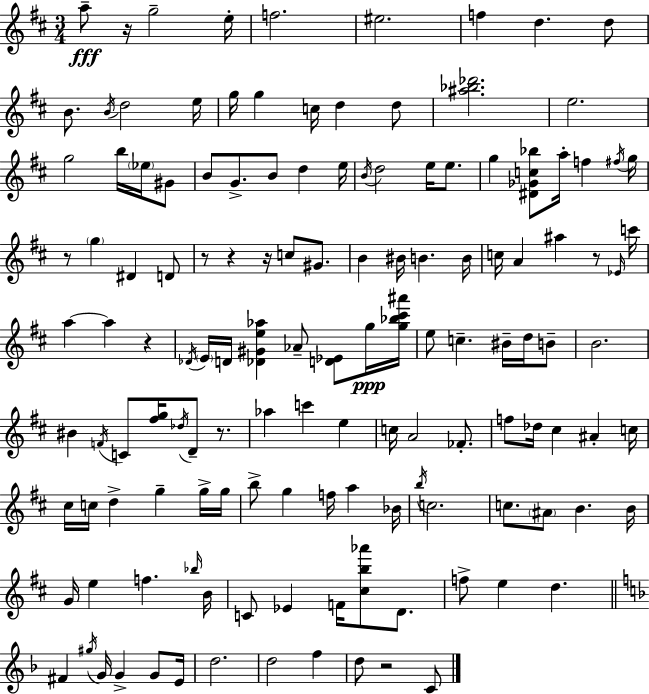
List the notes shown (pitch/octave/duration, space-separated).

A5/e R/s G5/h E5/s F5/h. E#5/h. F5/q D5/q. D5/e B4/e. {B4/s} D5/h E5/s G5/s G5/q C5/s D5/q D5/e [A#5,Bb5,Db6]/h. E5/h. G5/h B5/s Eb5/s G#4/e B4/e G4/e. B4/e D5/q E5/s {B4/s} D5/h E5/s E5/e. G5/q [D#4,Gb4,C5,Bb5]/e A5/s F5/q {F#5/s} G5/s R/e G5/q D#4/q D4/e R/e R/q R/s C5/e G#4/e. B4/q B#4/s B4/q. B4/s C5/s A4/q A#5/q R/e {Eb4/s} C6/s A5/q A5/q R/q {Db4/s} E4/s D4/s [Db4,G#4,E5,Ab5]/q Ab4/e [D4,Eb4]/e G5/s [G5,Bb5,C#6,A#6]/s E5/e C5/q. B#4/s D5/s B4/e B4/h. B#4/q {F4/s} C4/e [F#5,G5]/s {Db5/s} D4/e R/e. Ab5/q C6/q E5/q C5/s A4/h Fb4/e. F5/e Db5/s C#5/q A#4/q C5/s C#5/s C5/s D5/q G5/q G5/s G5/s B5/e G5/q F5/s A5/q Bb4/s {B5/s} C5/h. C5/e. A#4/e B4/q. B4/s G4/s E5/q F5/q. {Bb5/s} B4/s C4/e Eb4/q F4/s [C#5,B5,Ab6]/e D4/e. F5/e E5/q D5/q. F#4/q {G#5/s} G4/s G4/q G4/e E4/s D5/h. D5/h F5/q D5/e R/h C4/e